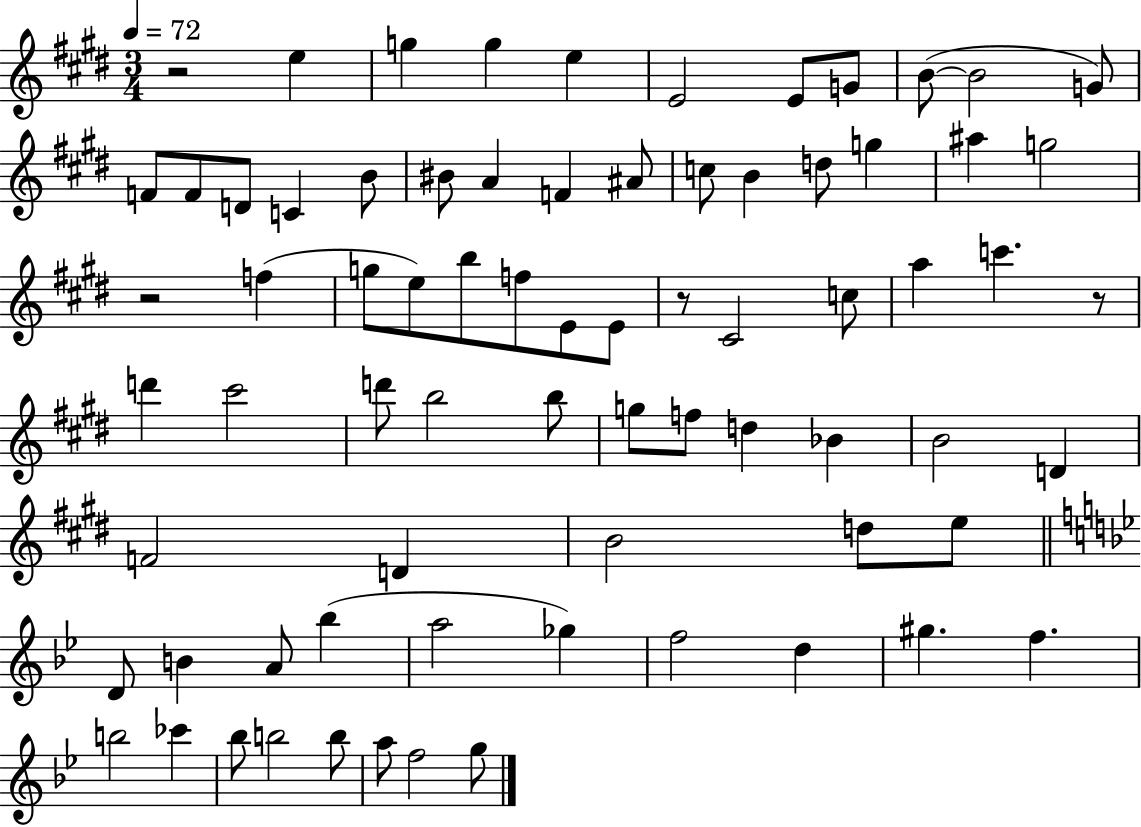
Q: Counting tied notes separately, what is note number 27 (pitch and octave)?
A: G5